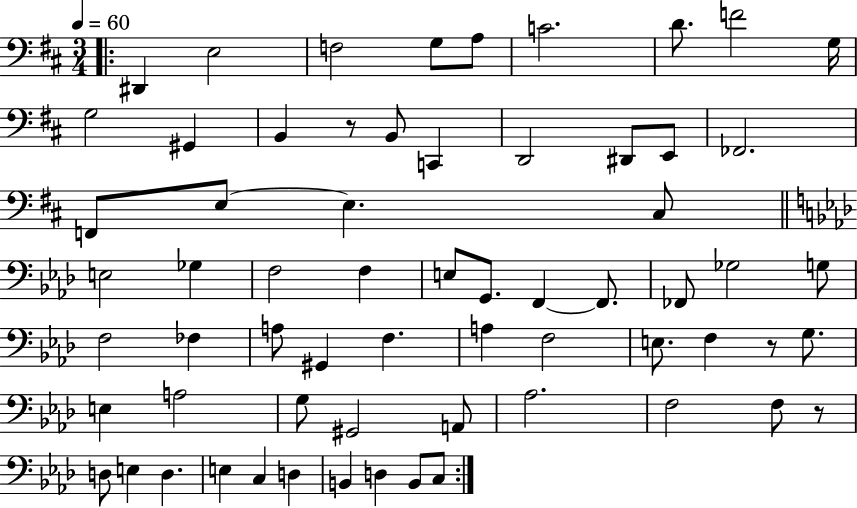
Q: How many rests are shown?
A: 3